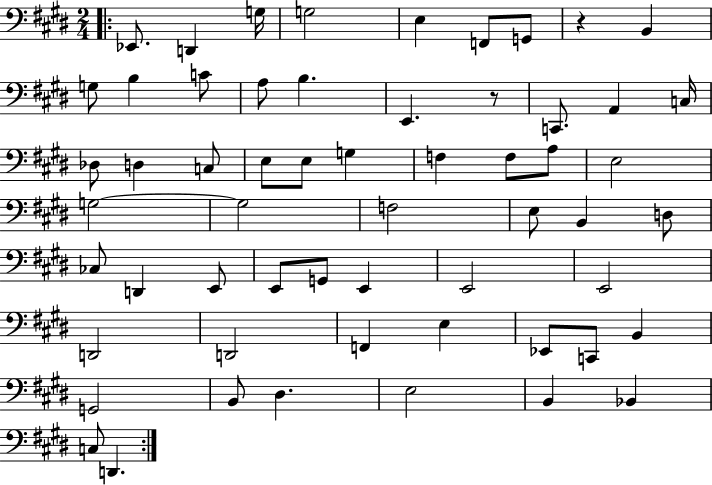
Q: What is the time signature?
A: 2/4